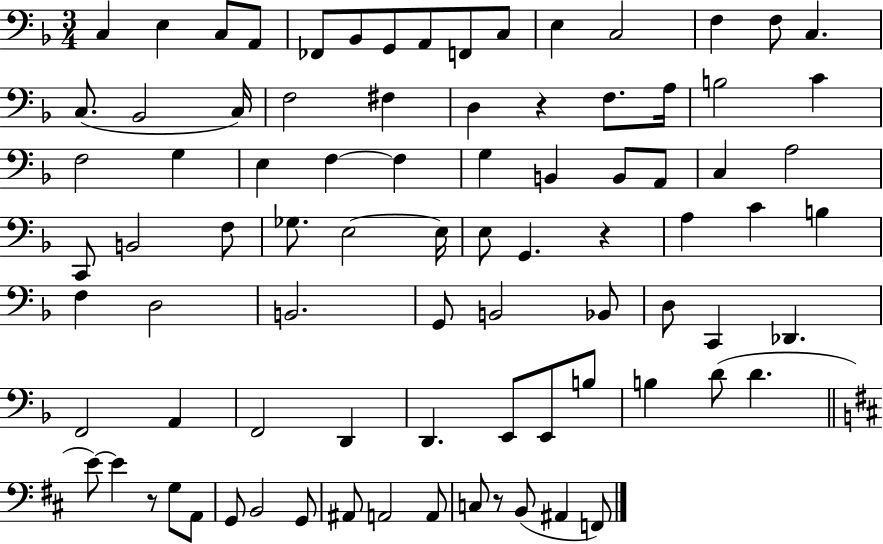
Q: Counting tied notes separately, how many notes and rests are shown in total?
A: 85